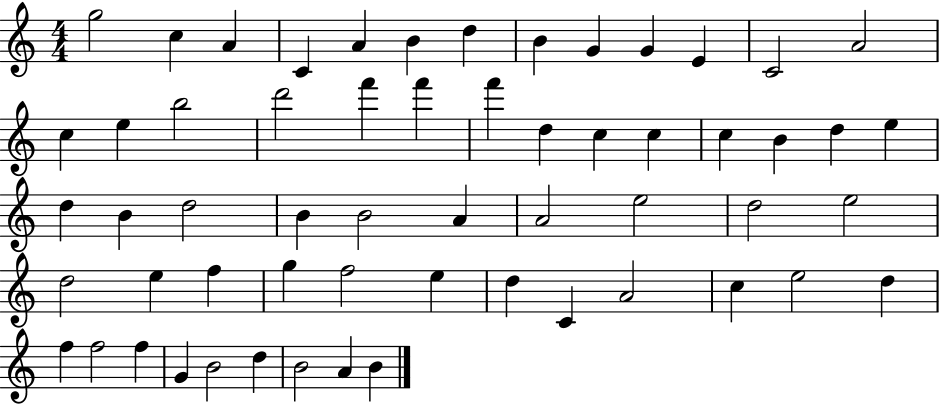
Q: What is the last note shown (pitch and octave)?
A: B4